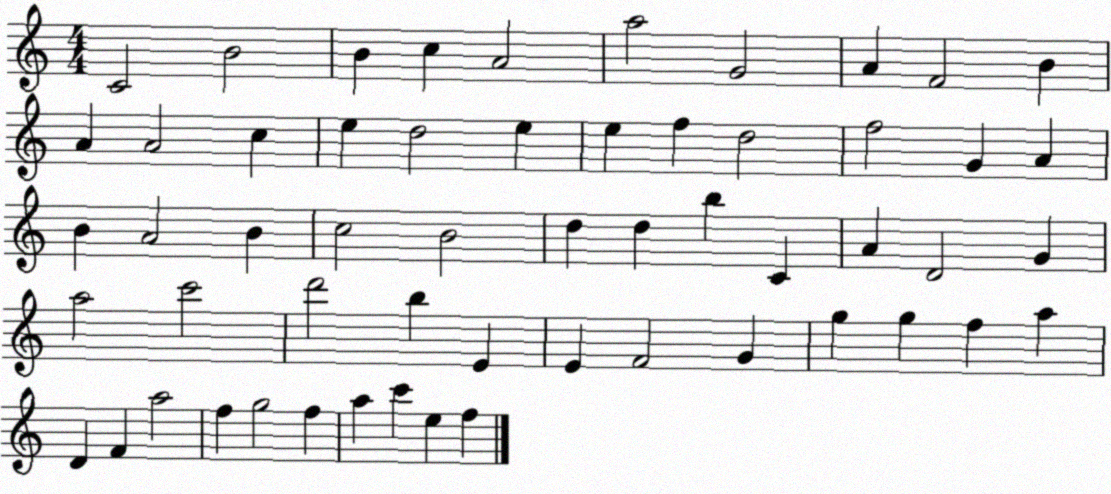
X:1
T:
M:4/4
L:1/8
K:C
C4 B4 | B2 c2 A4 | a4 G4 | A2 F4 B2 |
A2 A4 c2 | e2 d4 e2 | e2 f2 d4 | f4 G2 A2 |
B2 A4 B2 | c4 B4 | d2 d2 b2 C2 | A2 D4 G2 |
a4 c'4 | d'4 b2 E2 | E2 F4 G2 | g2 g2 f2 a2 |
D2 F2 a4 | f2 g4 f2 | a2 c'2 e2 f2 |]